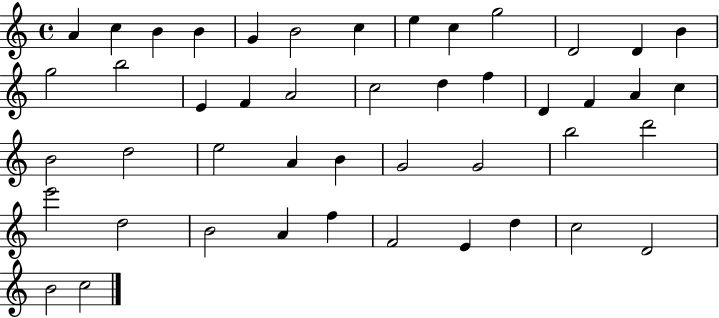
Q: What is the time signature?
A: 4/4